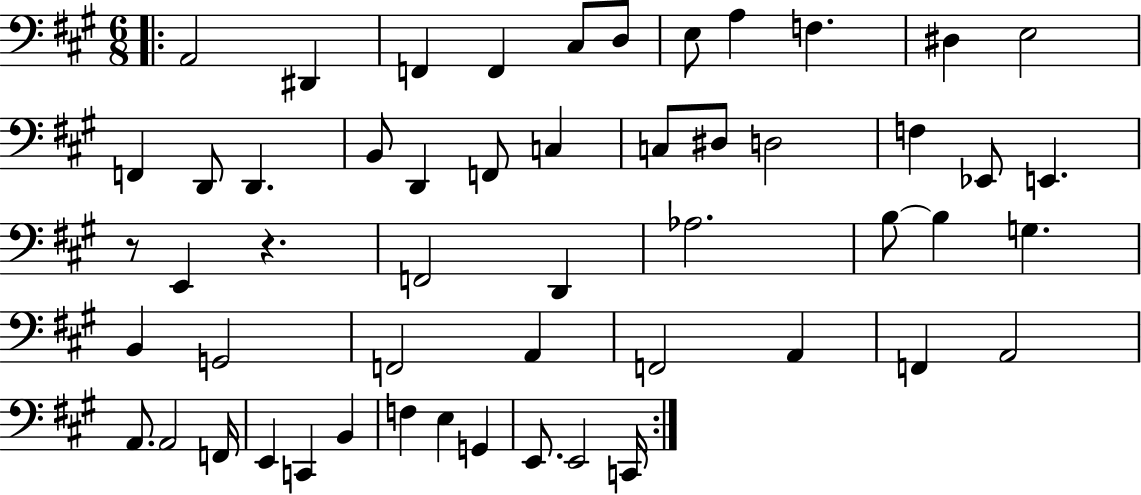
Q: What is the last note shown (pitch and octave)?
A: C2